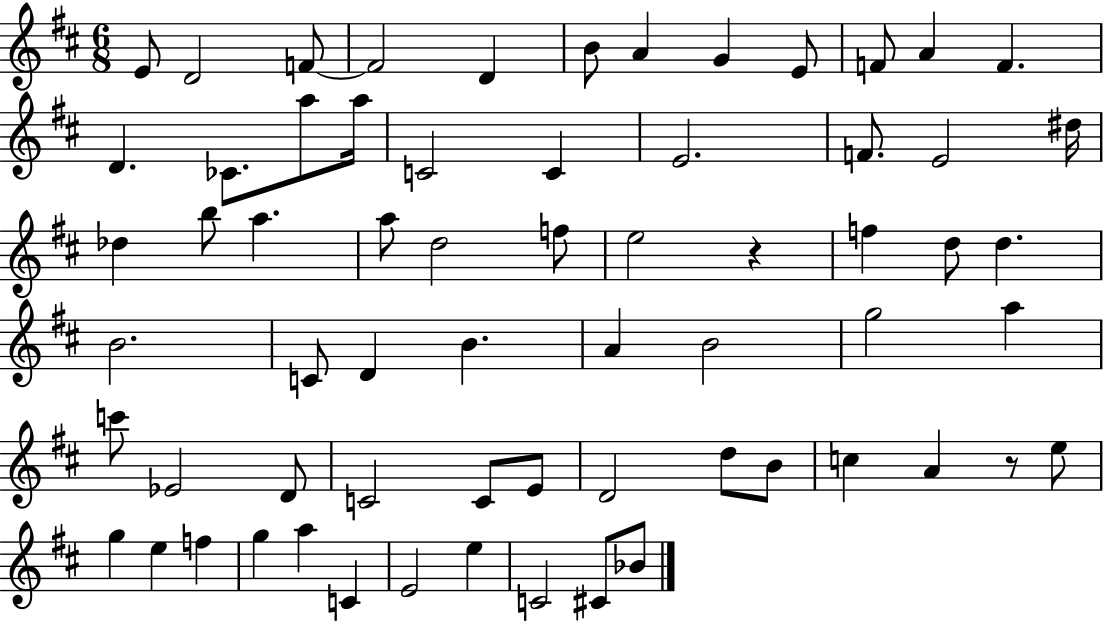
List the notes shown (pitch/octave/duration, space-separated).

E4/e D4/h F4/e F4/h D4/q B4/e A4/q G4/q E4/e F4/e A4/q F4/q. D4/q. Cb4/e. A5/e A5/s C4/h C4/q E4/h. F4/e. E4/h D#5/s Db5/q B5/e A5/q. A5/e D5/h F5/e E5/h R/q F5/q D5/e D5/q. B4/h. C4/e D4/q B4/q. A4/q B4/h G5/h A5/q C6/e Eb4/h D4/e C4/h C4/e E4/e D4/h D5/e B4/e C5/q A4/q R/e E5/e G5/q E5/q F5/q G5/q A5/q C4/q E4/h E5/q C4/h C#4/e Bb4/e